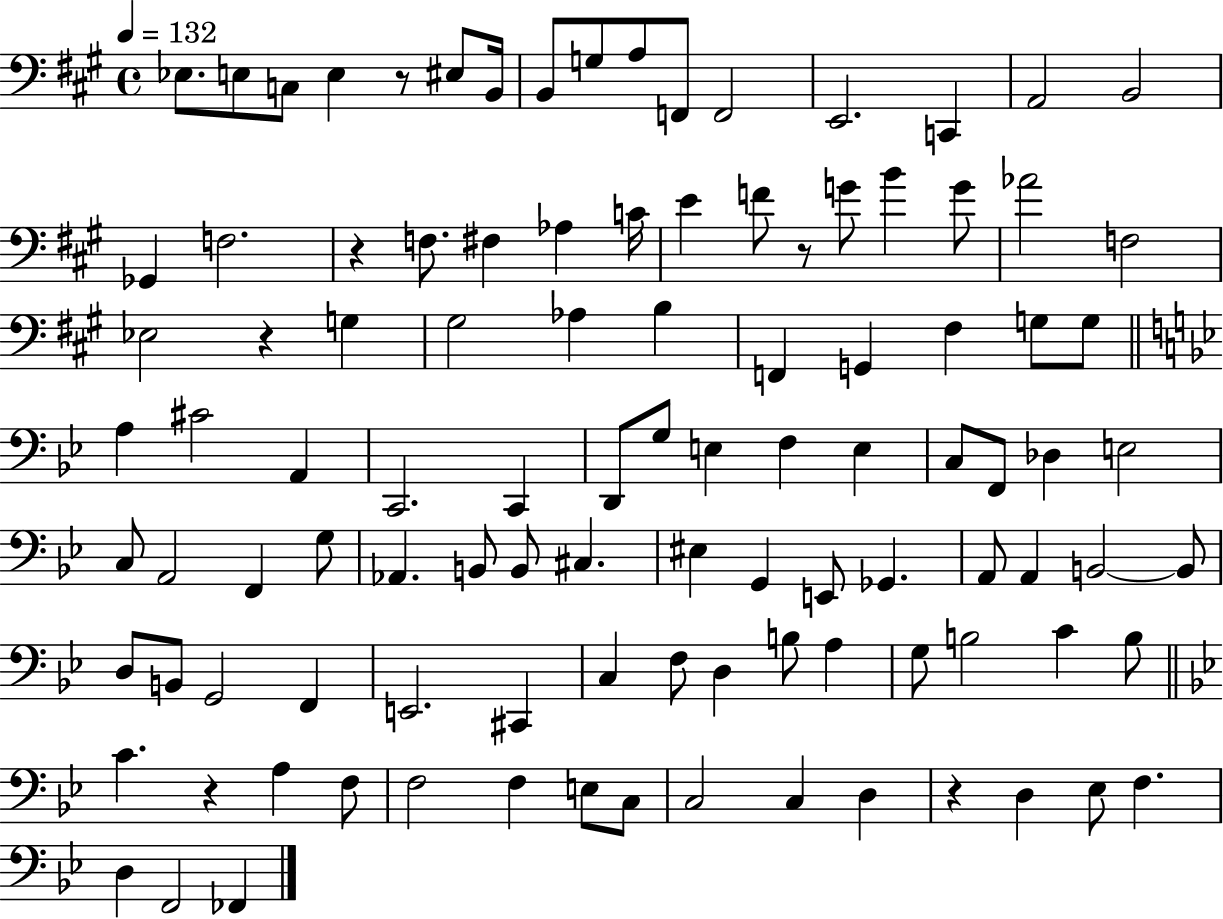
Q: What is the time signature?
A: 4/4